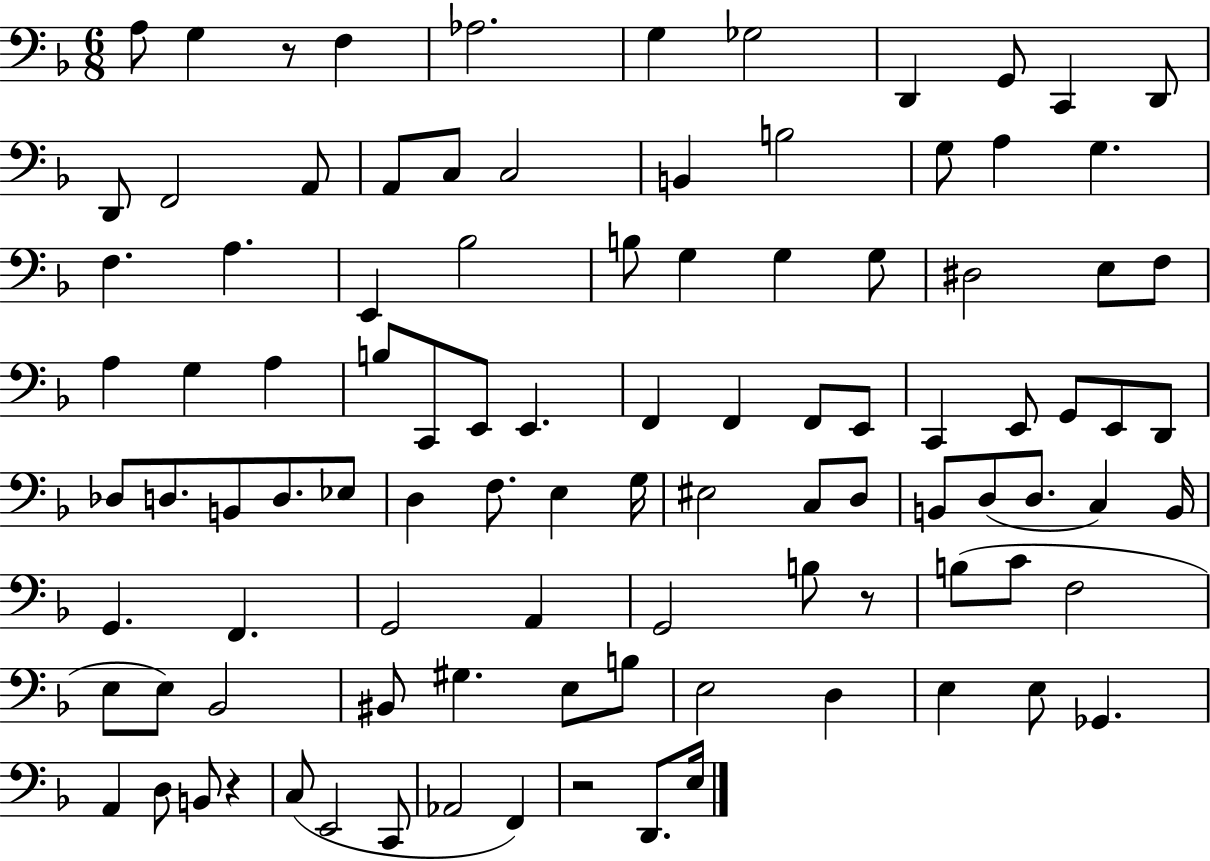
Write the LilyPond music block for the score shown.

{
  \clef bass
  \numericTimeSignature
  \time 6/8
  \key f \major
  a8 g4 r8 f4 | aes2. | g4 ges2 | d,4 g,8 c,4 d,8 | \break d,8 f,2 a,8 | a,8 c8 c2 | b,4 b2 | g8 a4 g4. | \break f4. a4. | e,4 bes2 | b8 g4 g4 g8 | dis2 e8 f8 | \break a4 g4 a4 | b8 c,8 e,8 e,4. | f,4 f,4 f,8 e,8 | c,4 e,8 g,8 e,8 d,8 | \break des8 d8. b,8 d8. ees8 | d4 f8. e4 g16 | eis2 c8 d8 | b,8 d8( d8. c4) b,16 | \break g,4. f,4. | g,2 a,4 | g,2 b8 r8 | b8( c'8 f2 | \break e8 e8) bes,2 | bis,8 gis4. e8 b8 | e2 d4 | e4 e8 ges,4. | \break a,4 d8 b,8 r4 | c8( e,2 c,8 | aes,2 f,4) | r2 d,8. e16 | \break \bar "|."
}